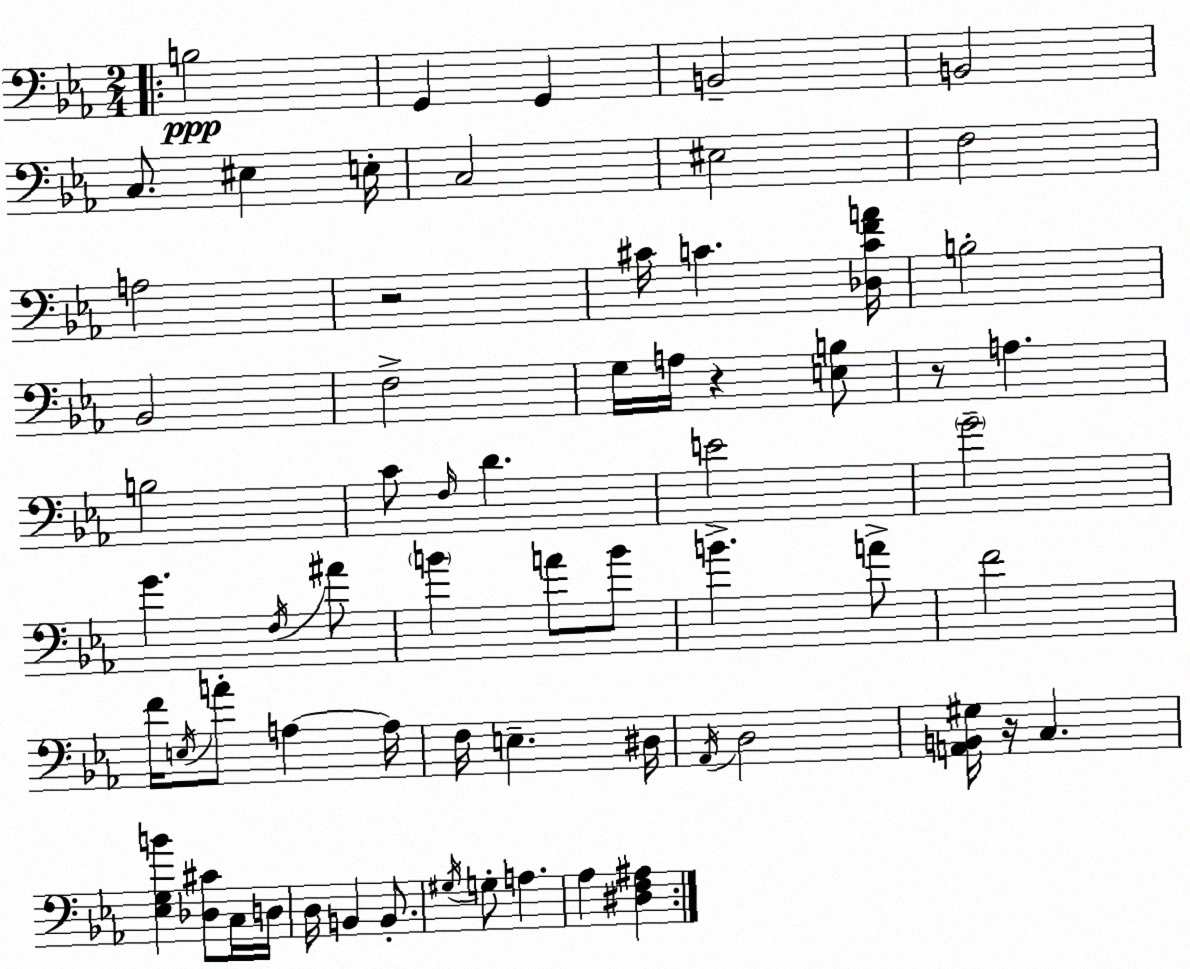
X:1
T:
M:2/4
L:1/8
K:Cm clef=bass
|: !ppp!=B,4 | G,,2 G,,2 | !tenuto!=B,,4 | =B,,4 |
C,3/2 ^E,2 .=E,/2 | C,4 | ^E,4 | F,4 |
=A,4 | z4 | ^C/2 =C3 [_D,=CF=A]/2 | .=B,4 |
B,,4 | !accent!F,4 | G,/2 =A,/2 z2 [=E,=B,] | z =A,3 |
=B,4 | C {F,/2} D3 | =E4 | !tenuto!G4 |
G3 {/F,/2} ^A | =B2 =A =B | !accent!=B3 !accent!=A | F4 |
F/2 {/=E,/2} .=A =A,2- =A,/2 | F,/2 !tenuto!=E,3 ^D,/2 | {/A,,/2} D,4 | [=A,,=B,,^G,]/2 z/2 C,3 |
[E,G,=B]2 [_D,^C] =C,/2 =D,/2 | D,/2 =B,,2 .=B,,3/2 | {/^G,/2} .=G, =A,3 | A,2 [^D,F,^A,]2 :|